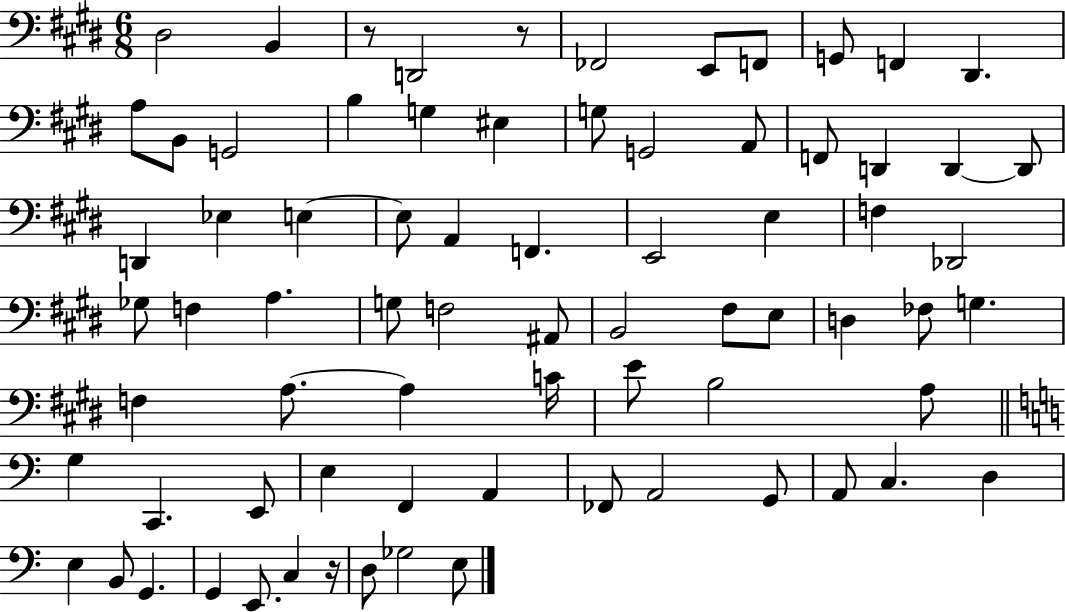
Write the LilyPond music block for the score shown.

{
  \clef bass
  \numericTimeSignature
  \time 6/8
  \key e \major
  dis2 b,4 | r8 d,2 r8 | fes,2 e,8 f,8 | g,8 f,4 dis,4. | \break a8 b,8 g,2 | b4 g4 eis4 | g8 g,2 a,8 | f,8 d,4 d,4~ d,8 | \break d,4 ees4 e4~ | e8 a,4 f,4. | e,2 e4 | f4 des,2 | \break ges8 f4 a4. | g8 f2 ais,8 | b,2 fis8 e8 | d4 fes8 g4. | \break f4 a8.~ a4 c'16 | e'8 b2 a8 | \bar "||" \break \key c \major g4 c,4. e,8 | e4 f,4 a,4 | fes,8 a,2 g,8 | a,8 c4. d4 | \break e4 b,8 g,4. | g,4 e,8. c4 r16 | d8 ges2 e8 | \bar "|."
}